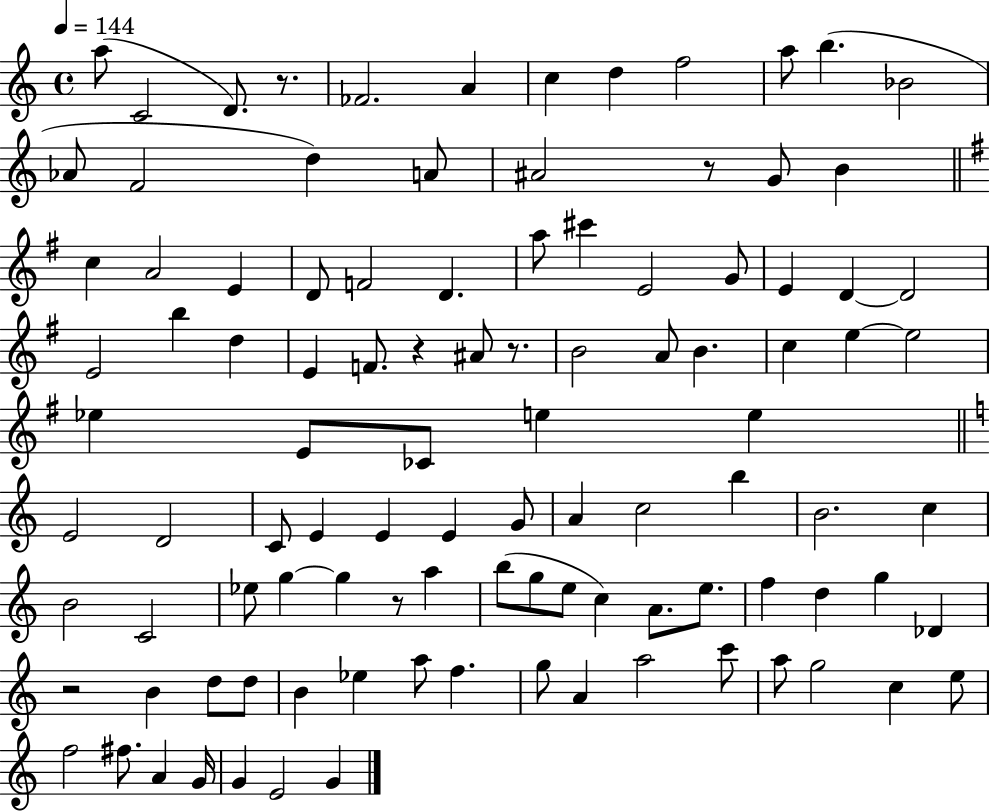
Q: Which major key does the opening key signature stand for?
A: C major